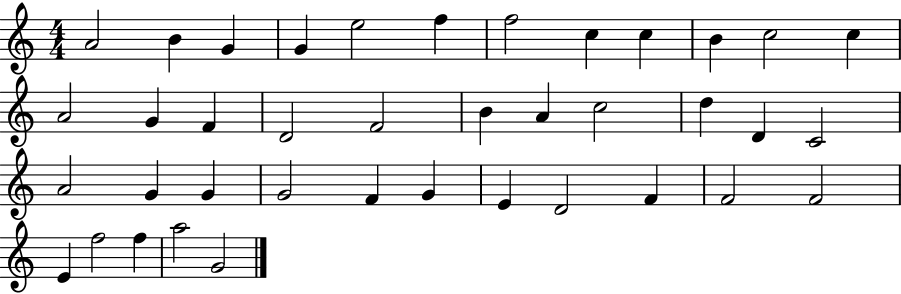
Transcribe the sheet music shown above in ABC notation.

X:1
T:
M:4/4
L:1/8
K:C
A4 B2 G2 | G2 e4 f2 | f4 c2 c2 | B2 c4 c2 |
A4 G2 F2 | D4 F4 | B2 A2 c4 | d2 D2 C4 |
A4 G2 G2 | G4 F2 G2 | E2 D4 F2 | F4 F4 |
E2 f4 f2 | a4 G4 |]